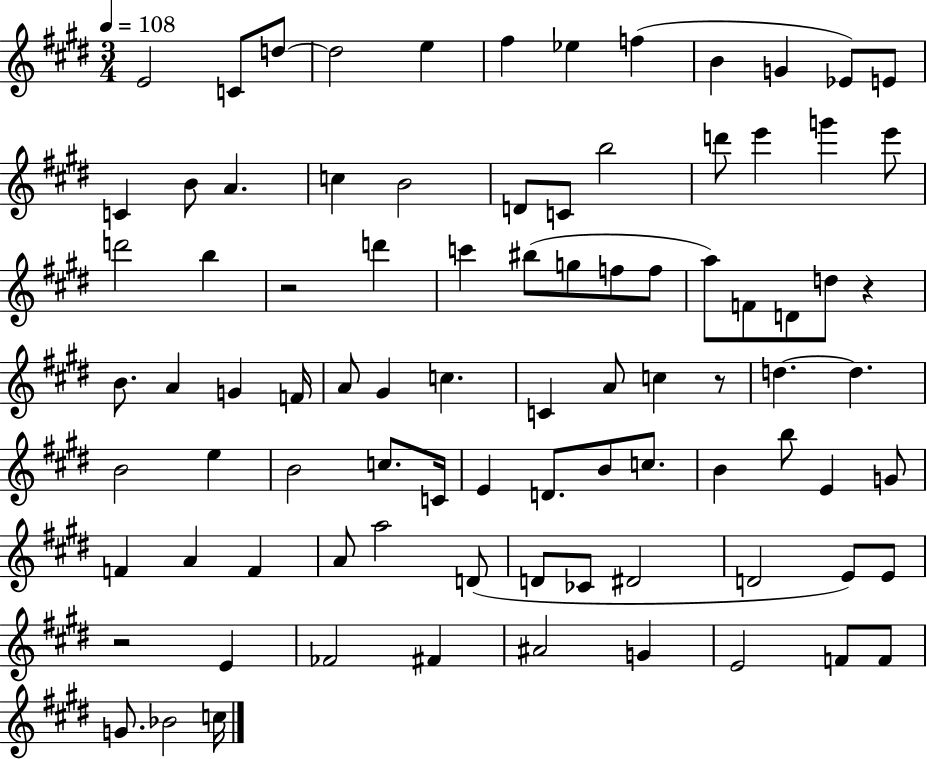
{
  \clef treble
  \numericTimeSignature
  \time 3/4
  \key e \major
  \tempo 4 = 108
  e'2 c'8 d''8~ | d''2 e''4 | fis''4 ees''4 f''4( | b'4 g'4 ees'8) e'8 | \break c'4 b'8 a'4. | c''4 b'2 | d'8 c'8 b''2 | d'''8 e'''4 g'''4 e'''8 | \break d'''2 b''4 | r2 d'''4 | c'''4 bis''8( g''8 f''8 f''8 | a''8) f'8 d'8 d''8 r4 | \break b'8. a'4 g'4 f'16 | a'8 gis'4 c''4. | c'4 a'8 c''4 r8 | d''4.~ d''4. | \break b'2 e''4 | b'2 c''8. c'16 | e'4 d'8. b'8 c''8. | b'4 b''8 e'4 g'8 | \break f'4 a'4 f'4 | a'8 a''2 d'8( | d'8 ces'8 dis'2 | d'2 e'8) e'8 | \break r2 e'4 | fes'2 fis'4 | ais'2 g'4 | e'2 f'8 f'8 | \break g'8. bes'2 c''16 | \bar "|."
}